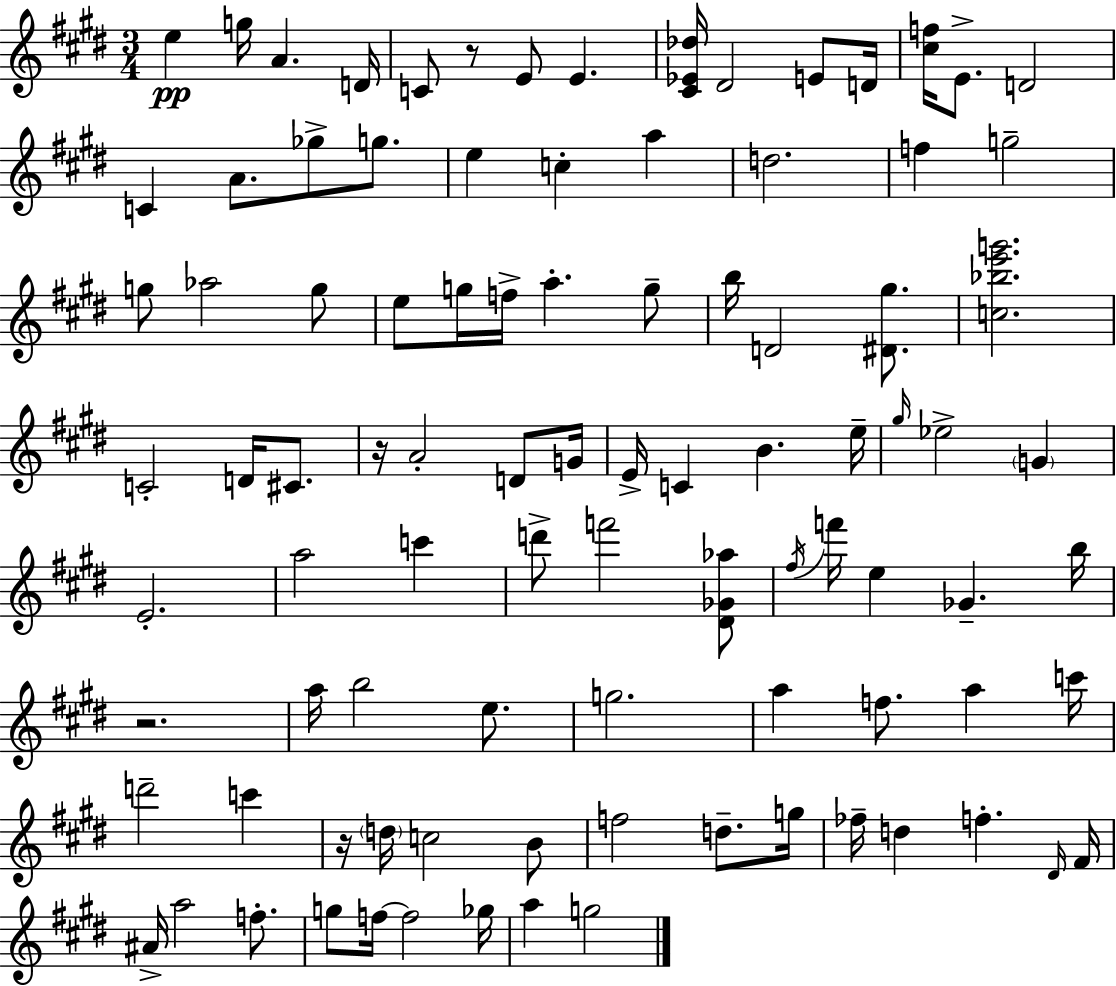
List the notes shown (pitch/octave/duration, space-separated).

E5/q G5/s A4/q. D4/s C4/e R/e E4/e E4/q. [C#4,Eb4,Db5]/s D#4/h E4/e D4/s [C#5,F5]/s E4/e. D4/h C4/q A4/e. Gb5/e G5/e. E5/q C5/q A5/q D5/h. F5/q G5/h G5/e Ab5/h G5/e E5/e G5/s F5/s A5/q. G5/e B5/s D4/h [D#4,G#5]/e. [C5,Bb5,E6,G6]/h. C4/h D4/s C#4/e. R/s A4/h D4/e G4/s E4/s C4/q B4/q. E5/s {G#5/s} Eb5/h G4/q E4/h. A5/h C6/q D6/e F6/h [D#4,Gb4,Ab5]/e {F#5/s} F6/s E5/q Gb4/q. B5/s R/h. A5/s B5/h E5/e. G5/h. A5/q F5/e. A5/q C6/s D6/h C6/q R/s D5/s C5/h B4/e F5/h D5/e. G5/s Fb5/s D5/q F5/q. {D#4/s} F#4/s A#4/s A5/h F5/e. G5/e F5/s F5/h Gb5/s A5/q G5/h